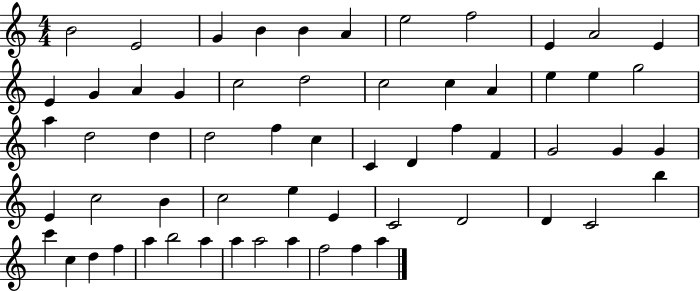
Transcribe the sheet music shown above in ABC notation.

X:1
T:
M:4/4
L:1/8
K:C
B4 E4 | G2 B2 B2 A2 | e4 f4 | E2 A4 E2 |
E2 G2 A2 G2 | c4 d4 | c4 c2 A2 | e2 e2 g4 |
a2 d4 d2 | d4 f2 c2 | C2 D2 f2 F2 | G4 G2 G2 |
E2 c4 B2 | c4 e2 E2 | C4 D4 | D2 C4 b2 |
c'2 c2 d2 f2 | a2 b4 a2 | a2 a4 a2 | f4 f2 a2 |]